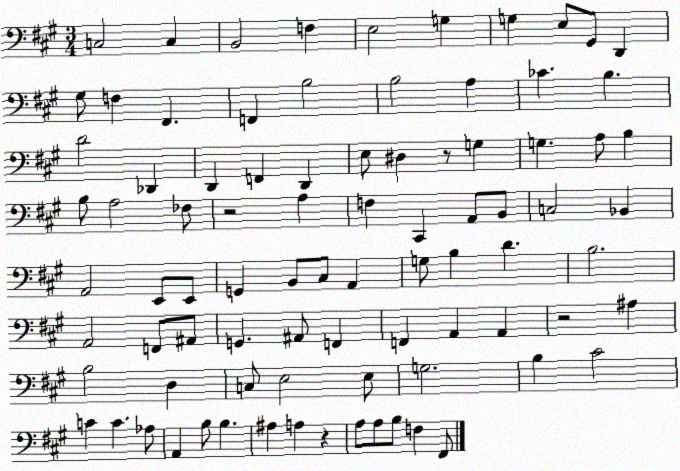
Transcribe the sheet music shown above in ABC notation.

X:1
T:
M:3/4
L:1/8
K:A clef=bass
=C,4 =C,2 | B,,4 =F,2 | E,4 =G,2 | =G,2 E, ^G,, D,,2 |
G, =F,2 ^F,,3 | =F,,2 B,4 | B,4 A,2 | _C3 B,3 |
D4 _D,,2 | D,,2 =F,,2 D,,2 | E, ^D,2 z =G,2 | =G,3 A, B,2 |
B, A,4 _F, | z4 A,2 | =F,2 C,,2 A,, B,, | =C,4 _B,,2 |
A,,4 E,, E,, | =G,,2 B,, C, A,,2 | =G, B,2 D3 | B,6 |
A,,4 =F,, ^A,, | =G,,3 ^A,, =F,,2 | =F,,2 A,,2 A,,2 | z4 ^A,2 |
B,4 D,2 | =C, E,4 E, | =G,6 | B,2 C4 |
=C2 =C3 _A, | A,,2 B, B,3 | ^A,2 =A,2 z2 | A, A, B, =F,2 ^F,, |]